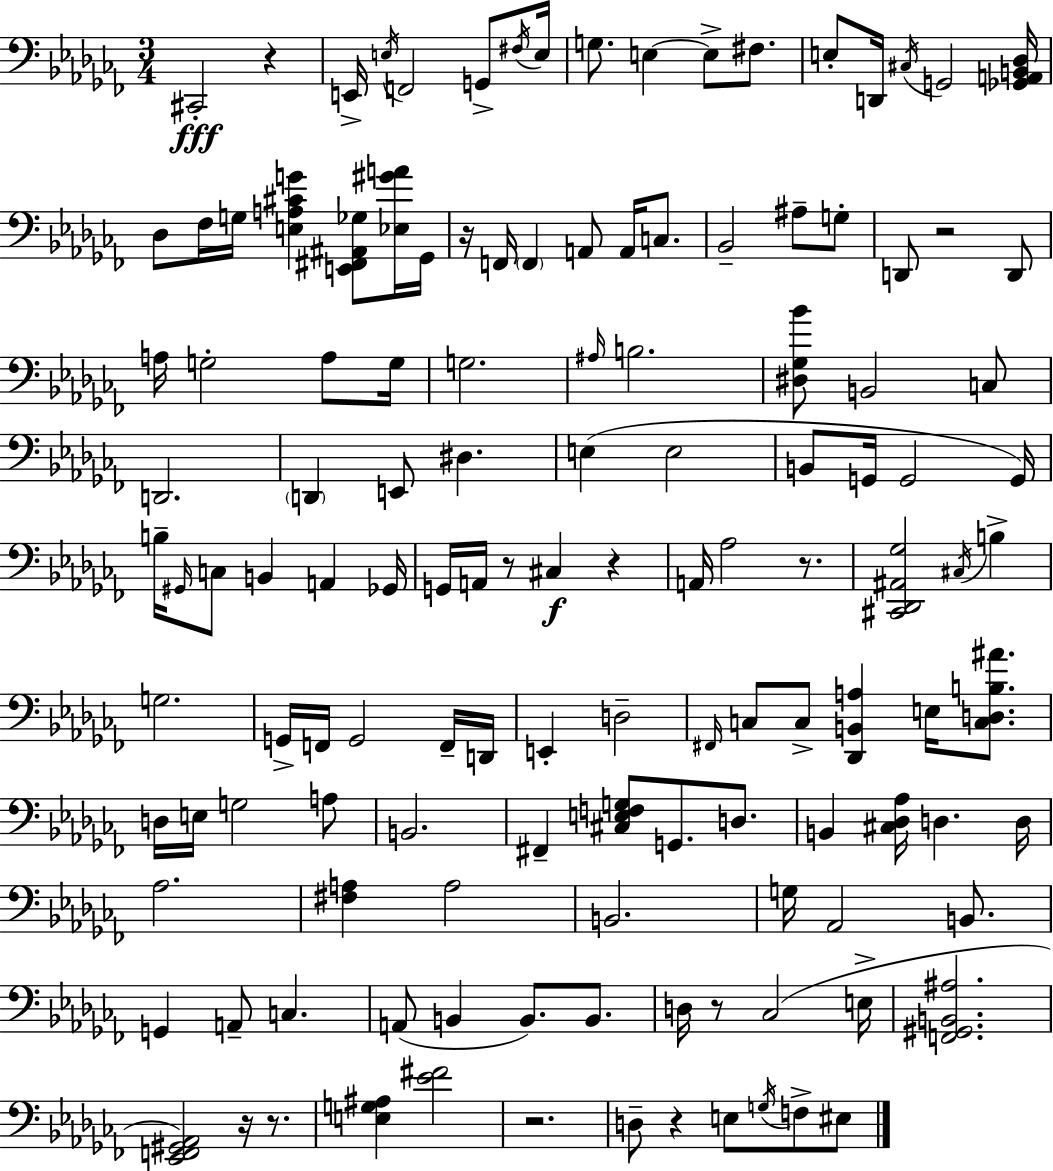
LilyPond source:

{
  \clef bass
  \numericTimeSignature
  \time 3/4
  \key aes \minor
  cis,2-.\fff r4 | e,16-> \acciaccatura { e16 } f,2 g,8-> \acciaccatura { fis16 } e16 | g8. e4~ e8-> fis8. | e8-. d,16 \acciaccatura { cis16 } g,2 <ges, a, b, des>16 | \break des8 fes16 g16 <e a cis' g'>4 <e, fis, ais, ges>8 <ees gis' a'>16 ges,16 | r16 f,16 \parenthesize f,4 a,8 a,16 c8. | bes,2-- ais8-- g8-. | d,8 r2 d,8 | \break a16 g2-. a8 g16 | g2. | \grace { ais16 } b2. | <dis ges bes'>8 b,2 c8 | \break d,2. | \parenthesize d,4 e,8 dis4. | e4( e2 | b,8 g,16 g,2 g,16) | \break b16-- \grace { gis,16 } c8 b,4 a,4 ges,16 | g,16 a,16 r8 cis4\f r4 | a,16 aes2 r8. | <cis, des, ais, ges>2 \acciaccatura { cis16 } b4-> | \break g2. | g,16-> f,16 g,2 f,16-- d,16 | e,4-. d2-- | \grace { fis,16 } c8 c8-> <des, b, a>4 e16 <c d b ais'>8. | \break d16 e16 g2 a8 | b,2. | fis,4-- <cis e f g>8 g,8. d8. | b,4 <cis des aes>16 d4. d16 | \break aes2. | <fis a>4 a2 | b,2. | g16 aes,2 b,8. | \break g,4 a,8-- c4. | a,8( b,4 b,8.) b,8. | d16 r8 ces2( e16-> | <f, gis, b, ais>2. | \break <ees, f, gis, aes,>2) r16 r8. | <e g ais>4 <ees' fis'>2 | r2. | d8-- r4 e8 \acciaccatura { g16 } f8-> eis8 | \break \bar "|."
}